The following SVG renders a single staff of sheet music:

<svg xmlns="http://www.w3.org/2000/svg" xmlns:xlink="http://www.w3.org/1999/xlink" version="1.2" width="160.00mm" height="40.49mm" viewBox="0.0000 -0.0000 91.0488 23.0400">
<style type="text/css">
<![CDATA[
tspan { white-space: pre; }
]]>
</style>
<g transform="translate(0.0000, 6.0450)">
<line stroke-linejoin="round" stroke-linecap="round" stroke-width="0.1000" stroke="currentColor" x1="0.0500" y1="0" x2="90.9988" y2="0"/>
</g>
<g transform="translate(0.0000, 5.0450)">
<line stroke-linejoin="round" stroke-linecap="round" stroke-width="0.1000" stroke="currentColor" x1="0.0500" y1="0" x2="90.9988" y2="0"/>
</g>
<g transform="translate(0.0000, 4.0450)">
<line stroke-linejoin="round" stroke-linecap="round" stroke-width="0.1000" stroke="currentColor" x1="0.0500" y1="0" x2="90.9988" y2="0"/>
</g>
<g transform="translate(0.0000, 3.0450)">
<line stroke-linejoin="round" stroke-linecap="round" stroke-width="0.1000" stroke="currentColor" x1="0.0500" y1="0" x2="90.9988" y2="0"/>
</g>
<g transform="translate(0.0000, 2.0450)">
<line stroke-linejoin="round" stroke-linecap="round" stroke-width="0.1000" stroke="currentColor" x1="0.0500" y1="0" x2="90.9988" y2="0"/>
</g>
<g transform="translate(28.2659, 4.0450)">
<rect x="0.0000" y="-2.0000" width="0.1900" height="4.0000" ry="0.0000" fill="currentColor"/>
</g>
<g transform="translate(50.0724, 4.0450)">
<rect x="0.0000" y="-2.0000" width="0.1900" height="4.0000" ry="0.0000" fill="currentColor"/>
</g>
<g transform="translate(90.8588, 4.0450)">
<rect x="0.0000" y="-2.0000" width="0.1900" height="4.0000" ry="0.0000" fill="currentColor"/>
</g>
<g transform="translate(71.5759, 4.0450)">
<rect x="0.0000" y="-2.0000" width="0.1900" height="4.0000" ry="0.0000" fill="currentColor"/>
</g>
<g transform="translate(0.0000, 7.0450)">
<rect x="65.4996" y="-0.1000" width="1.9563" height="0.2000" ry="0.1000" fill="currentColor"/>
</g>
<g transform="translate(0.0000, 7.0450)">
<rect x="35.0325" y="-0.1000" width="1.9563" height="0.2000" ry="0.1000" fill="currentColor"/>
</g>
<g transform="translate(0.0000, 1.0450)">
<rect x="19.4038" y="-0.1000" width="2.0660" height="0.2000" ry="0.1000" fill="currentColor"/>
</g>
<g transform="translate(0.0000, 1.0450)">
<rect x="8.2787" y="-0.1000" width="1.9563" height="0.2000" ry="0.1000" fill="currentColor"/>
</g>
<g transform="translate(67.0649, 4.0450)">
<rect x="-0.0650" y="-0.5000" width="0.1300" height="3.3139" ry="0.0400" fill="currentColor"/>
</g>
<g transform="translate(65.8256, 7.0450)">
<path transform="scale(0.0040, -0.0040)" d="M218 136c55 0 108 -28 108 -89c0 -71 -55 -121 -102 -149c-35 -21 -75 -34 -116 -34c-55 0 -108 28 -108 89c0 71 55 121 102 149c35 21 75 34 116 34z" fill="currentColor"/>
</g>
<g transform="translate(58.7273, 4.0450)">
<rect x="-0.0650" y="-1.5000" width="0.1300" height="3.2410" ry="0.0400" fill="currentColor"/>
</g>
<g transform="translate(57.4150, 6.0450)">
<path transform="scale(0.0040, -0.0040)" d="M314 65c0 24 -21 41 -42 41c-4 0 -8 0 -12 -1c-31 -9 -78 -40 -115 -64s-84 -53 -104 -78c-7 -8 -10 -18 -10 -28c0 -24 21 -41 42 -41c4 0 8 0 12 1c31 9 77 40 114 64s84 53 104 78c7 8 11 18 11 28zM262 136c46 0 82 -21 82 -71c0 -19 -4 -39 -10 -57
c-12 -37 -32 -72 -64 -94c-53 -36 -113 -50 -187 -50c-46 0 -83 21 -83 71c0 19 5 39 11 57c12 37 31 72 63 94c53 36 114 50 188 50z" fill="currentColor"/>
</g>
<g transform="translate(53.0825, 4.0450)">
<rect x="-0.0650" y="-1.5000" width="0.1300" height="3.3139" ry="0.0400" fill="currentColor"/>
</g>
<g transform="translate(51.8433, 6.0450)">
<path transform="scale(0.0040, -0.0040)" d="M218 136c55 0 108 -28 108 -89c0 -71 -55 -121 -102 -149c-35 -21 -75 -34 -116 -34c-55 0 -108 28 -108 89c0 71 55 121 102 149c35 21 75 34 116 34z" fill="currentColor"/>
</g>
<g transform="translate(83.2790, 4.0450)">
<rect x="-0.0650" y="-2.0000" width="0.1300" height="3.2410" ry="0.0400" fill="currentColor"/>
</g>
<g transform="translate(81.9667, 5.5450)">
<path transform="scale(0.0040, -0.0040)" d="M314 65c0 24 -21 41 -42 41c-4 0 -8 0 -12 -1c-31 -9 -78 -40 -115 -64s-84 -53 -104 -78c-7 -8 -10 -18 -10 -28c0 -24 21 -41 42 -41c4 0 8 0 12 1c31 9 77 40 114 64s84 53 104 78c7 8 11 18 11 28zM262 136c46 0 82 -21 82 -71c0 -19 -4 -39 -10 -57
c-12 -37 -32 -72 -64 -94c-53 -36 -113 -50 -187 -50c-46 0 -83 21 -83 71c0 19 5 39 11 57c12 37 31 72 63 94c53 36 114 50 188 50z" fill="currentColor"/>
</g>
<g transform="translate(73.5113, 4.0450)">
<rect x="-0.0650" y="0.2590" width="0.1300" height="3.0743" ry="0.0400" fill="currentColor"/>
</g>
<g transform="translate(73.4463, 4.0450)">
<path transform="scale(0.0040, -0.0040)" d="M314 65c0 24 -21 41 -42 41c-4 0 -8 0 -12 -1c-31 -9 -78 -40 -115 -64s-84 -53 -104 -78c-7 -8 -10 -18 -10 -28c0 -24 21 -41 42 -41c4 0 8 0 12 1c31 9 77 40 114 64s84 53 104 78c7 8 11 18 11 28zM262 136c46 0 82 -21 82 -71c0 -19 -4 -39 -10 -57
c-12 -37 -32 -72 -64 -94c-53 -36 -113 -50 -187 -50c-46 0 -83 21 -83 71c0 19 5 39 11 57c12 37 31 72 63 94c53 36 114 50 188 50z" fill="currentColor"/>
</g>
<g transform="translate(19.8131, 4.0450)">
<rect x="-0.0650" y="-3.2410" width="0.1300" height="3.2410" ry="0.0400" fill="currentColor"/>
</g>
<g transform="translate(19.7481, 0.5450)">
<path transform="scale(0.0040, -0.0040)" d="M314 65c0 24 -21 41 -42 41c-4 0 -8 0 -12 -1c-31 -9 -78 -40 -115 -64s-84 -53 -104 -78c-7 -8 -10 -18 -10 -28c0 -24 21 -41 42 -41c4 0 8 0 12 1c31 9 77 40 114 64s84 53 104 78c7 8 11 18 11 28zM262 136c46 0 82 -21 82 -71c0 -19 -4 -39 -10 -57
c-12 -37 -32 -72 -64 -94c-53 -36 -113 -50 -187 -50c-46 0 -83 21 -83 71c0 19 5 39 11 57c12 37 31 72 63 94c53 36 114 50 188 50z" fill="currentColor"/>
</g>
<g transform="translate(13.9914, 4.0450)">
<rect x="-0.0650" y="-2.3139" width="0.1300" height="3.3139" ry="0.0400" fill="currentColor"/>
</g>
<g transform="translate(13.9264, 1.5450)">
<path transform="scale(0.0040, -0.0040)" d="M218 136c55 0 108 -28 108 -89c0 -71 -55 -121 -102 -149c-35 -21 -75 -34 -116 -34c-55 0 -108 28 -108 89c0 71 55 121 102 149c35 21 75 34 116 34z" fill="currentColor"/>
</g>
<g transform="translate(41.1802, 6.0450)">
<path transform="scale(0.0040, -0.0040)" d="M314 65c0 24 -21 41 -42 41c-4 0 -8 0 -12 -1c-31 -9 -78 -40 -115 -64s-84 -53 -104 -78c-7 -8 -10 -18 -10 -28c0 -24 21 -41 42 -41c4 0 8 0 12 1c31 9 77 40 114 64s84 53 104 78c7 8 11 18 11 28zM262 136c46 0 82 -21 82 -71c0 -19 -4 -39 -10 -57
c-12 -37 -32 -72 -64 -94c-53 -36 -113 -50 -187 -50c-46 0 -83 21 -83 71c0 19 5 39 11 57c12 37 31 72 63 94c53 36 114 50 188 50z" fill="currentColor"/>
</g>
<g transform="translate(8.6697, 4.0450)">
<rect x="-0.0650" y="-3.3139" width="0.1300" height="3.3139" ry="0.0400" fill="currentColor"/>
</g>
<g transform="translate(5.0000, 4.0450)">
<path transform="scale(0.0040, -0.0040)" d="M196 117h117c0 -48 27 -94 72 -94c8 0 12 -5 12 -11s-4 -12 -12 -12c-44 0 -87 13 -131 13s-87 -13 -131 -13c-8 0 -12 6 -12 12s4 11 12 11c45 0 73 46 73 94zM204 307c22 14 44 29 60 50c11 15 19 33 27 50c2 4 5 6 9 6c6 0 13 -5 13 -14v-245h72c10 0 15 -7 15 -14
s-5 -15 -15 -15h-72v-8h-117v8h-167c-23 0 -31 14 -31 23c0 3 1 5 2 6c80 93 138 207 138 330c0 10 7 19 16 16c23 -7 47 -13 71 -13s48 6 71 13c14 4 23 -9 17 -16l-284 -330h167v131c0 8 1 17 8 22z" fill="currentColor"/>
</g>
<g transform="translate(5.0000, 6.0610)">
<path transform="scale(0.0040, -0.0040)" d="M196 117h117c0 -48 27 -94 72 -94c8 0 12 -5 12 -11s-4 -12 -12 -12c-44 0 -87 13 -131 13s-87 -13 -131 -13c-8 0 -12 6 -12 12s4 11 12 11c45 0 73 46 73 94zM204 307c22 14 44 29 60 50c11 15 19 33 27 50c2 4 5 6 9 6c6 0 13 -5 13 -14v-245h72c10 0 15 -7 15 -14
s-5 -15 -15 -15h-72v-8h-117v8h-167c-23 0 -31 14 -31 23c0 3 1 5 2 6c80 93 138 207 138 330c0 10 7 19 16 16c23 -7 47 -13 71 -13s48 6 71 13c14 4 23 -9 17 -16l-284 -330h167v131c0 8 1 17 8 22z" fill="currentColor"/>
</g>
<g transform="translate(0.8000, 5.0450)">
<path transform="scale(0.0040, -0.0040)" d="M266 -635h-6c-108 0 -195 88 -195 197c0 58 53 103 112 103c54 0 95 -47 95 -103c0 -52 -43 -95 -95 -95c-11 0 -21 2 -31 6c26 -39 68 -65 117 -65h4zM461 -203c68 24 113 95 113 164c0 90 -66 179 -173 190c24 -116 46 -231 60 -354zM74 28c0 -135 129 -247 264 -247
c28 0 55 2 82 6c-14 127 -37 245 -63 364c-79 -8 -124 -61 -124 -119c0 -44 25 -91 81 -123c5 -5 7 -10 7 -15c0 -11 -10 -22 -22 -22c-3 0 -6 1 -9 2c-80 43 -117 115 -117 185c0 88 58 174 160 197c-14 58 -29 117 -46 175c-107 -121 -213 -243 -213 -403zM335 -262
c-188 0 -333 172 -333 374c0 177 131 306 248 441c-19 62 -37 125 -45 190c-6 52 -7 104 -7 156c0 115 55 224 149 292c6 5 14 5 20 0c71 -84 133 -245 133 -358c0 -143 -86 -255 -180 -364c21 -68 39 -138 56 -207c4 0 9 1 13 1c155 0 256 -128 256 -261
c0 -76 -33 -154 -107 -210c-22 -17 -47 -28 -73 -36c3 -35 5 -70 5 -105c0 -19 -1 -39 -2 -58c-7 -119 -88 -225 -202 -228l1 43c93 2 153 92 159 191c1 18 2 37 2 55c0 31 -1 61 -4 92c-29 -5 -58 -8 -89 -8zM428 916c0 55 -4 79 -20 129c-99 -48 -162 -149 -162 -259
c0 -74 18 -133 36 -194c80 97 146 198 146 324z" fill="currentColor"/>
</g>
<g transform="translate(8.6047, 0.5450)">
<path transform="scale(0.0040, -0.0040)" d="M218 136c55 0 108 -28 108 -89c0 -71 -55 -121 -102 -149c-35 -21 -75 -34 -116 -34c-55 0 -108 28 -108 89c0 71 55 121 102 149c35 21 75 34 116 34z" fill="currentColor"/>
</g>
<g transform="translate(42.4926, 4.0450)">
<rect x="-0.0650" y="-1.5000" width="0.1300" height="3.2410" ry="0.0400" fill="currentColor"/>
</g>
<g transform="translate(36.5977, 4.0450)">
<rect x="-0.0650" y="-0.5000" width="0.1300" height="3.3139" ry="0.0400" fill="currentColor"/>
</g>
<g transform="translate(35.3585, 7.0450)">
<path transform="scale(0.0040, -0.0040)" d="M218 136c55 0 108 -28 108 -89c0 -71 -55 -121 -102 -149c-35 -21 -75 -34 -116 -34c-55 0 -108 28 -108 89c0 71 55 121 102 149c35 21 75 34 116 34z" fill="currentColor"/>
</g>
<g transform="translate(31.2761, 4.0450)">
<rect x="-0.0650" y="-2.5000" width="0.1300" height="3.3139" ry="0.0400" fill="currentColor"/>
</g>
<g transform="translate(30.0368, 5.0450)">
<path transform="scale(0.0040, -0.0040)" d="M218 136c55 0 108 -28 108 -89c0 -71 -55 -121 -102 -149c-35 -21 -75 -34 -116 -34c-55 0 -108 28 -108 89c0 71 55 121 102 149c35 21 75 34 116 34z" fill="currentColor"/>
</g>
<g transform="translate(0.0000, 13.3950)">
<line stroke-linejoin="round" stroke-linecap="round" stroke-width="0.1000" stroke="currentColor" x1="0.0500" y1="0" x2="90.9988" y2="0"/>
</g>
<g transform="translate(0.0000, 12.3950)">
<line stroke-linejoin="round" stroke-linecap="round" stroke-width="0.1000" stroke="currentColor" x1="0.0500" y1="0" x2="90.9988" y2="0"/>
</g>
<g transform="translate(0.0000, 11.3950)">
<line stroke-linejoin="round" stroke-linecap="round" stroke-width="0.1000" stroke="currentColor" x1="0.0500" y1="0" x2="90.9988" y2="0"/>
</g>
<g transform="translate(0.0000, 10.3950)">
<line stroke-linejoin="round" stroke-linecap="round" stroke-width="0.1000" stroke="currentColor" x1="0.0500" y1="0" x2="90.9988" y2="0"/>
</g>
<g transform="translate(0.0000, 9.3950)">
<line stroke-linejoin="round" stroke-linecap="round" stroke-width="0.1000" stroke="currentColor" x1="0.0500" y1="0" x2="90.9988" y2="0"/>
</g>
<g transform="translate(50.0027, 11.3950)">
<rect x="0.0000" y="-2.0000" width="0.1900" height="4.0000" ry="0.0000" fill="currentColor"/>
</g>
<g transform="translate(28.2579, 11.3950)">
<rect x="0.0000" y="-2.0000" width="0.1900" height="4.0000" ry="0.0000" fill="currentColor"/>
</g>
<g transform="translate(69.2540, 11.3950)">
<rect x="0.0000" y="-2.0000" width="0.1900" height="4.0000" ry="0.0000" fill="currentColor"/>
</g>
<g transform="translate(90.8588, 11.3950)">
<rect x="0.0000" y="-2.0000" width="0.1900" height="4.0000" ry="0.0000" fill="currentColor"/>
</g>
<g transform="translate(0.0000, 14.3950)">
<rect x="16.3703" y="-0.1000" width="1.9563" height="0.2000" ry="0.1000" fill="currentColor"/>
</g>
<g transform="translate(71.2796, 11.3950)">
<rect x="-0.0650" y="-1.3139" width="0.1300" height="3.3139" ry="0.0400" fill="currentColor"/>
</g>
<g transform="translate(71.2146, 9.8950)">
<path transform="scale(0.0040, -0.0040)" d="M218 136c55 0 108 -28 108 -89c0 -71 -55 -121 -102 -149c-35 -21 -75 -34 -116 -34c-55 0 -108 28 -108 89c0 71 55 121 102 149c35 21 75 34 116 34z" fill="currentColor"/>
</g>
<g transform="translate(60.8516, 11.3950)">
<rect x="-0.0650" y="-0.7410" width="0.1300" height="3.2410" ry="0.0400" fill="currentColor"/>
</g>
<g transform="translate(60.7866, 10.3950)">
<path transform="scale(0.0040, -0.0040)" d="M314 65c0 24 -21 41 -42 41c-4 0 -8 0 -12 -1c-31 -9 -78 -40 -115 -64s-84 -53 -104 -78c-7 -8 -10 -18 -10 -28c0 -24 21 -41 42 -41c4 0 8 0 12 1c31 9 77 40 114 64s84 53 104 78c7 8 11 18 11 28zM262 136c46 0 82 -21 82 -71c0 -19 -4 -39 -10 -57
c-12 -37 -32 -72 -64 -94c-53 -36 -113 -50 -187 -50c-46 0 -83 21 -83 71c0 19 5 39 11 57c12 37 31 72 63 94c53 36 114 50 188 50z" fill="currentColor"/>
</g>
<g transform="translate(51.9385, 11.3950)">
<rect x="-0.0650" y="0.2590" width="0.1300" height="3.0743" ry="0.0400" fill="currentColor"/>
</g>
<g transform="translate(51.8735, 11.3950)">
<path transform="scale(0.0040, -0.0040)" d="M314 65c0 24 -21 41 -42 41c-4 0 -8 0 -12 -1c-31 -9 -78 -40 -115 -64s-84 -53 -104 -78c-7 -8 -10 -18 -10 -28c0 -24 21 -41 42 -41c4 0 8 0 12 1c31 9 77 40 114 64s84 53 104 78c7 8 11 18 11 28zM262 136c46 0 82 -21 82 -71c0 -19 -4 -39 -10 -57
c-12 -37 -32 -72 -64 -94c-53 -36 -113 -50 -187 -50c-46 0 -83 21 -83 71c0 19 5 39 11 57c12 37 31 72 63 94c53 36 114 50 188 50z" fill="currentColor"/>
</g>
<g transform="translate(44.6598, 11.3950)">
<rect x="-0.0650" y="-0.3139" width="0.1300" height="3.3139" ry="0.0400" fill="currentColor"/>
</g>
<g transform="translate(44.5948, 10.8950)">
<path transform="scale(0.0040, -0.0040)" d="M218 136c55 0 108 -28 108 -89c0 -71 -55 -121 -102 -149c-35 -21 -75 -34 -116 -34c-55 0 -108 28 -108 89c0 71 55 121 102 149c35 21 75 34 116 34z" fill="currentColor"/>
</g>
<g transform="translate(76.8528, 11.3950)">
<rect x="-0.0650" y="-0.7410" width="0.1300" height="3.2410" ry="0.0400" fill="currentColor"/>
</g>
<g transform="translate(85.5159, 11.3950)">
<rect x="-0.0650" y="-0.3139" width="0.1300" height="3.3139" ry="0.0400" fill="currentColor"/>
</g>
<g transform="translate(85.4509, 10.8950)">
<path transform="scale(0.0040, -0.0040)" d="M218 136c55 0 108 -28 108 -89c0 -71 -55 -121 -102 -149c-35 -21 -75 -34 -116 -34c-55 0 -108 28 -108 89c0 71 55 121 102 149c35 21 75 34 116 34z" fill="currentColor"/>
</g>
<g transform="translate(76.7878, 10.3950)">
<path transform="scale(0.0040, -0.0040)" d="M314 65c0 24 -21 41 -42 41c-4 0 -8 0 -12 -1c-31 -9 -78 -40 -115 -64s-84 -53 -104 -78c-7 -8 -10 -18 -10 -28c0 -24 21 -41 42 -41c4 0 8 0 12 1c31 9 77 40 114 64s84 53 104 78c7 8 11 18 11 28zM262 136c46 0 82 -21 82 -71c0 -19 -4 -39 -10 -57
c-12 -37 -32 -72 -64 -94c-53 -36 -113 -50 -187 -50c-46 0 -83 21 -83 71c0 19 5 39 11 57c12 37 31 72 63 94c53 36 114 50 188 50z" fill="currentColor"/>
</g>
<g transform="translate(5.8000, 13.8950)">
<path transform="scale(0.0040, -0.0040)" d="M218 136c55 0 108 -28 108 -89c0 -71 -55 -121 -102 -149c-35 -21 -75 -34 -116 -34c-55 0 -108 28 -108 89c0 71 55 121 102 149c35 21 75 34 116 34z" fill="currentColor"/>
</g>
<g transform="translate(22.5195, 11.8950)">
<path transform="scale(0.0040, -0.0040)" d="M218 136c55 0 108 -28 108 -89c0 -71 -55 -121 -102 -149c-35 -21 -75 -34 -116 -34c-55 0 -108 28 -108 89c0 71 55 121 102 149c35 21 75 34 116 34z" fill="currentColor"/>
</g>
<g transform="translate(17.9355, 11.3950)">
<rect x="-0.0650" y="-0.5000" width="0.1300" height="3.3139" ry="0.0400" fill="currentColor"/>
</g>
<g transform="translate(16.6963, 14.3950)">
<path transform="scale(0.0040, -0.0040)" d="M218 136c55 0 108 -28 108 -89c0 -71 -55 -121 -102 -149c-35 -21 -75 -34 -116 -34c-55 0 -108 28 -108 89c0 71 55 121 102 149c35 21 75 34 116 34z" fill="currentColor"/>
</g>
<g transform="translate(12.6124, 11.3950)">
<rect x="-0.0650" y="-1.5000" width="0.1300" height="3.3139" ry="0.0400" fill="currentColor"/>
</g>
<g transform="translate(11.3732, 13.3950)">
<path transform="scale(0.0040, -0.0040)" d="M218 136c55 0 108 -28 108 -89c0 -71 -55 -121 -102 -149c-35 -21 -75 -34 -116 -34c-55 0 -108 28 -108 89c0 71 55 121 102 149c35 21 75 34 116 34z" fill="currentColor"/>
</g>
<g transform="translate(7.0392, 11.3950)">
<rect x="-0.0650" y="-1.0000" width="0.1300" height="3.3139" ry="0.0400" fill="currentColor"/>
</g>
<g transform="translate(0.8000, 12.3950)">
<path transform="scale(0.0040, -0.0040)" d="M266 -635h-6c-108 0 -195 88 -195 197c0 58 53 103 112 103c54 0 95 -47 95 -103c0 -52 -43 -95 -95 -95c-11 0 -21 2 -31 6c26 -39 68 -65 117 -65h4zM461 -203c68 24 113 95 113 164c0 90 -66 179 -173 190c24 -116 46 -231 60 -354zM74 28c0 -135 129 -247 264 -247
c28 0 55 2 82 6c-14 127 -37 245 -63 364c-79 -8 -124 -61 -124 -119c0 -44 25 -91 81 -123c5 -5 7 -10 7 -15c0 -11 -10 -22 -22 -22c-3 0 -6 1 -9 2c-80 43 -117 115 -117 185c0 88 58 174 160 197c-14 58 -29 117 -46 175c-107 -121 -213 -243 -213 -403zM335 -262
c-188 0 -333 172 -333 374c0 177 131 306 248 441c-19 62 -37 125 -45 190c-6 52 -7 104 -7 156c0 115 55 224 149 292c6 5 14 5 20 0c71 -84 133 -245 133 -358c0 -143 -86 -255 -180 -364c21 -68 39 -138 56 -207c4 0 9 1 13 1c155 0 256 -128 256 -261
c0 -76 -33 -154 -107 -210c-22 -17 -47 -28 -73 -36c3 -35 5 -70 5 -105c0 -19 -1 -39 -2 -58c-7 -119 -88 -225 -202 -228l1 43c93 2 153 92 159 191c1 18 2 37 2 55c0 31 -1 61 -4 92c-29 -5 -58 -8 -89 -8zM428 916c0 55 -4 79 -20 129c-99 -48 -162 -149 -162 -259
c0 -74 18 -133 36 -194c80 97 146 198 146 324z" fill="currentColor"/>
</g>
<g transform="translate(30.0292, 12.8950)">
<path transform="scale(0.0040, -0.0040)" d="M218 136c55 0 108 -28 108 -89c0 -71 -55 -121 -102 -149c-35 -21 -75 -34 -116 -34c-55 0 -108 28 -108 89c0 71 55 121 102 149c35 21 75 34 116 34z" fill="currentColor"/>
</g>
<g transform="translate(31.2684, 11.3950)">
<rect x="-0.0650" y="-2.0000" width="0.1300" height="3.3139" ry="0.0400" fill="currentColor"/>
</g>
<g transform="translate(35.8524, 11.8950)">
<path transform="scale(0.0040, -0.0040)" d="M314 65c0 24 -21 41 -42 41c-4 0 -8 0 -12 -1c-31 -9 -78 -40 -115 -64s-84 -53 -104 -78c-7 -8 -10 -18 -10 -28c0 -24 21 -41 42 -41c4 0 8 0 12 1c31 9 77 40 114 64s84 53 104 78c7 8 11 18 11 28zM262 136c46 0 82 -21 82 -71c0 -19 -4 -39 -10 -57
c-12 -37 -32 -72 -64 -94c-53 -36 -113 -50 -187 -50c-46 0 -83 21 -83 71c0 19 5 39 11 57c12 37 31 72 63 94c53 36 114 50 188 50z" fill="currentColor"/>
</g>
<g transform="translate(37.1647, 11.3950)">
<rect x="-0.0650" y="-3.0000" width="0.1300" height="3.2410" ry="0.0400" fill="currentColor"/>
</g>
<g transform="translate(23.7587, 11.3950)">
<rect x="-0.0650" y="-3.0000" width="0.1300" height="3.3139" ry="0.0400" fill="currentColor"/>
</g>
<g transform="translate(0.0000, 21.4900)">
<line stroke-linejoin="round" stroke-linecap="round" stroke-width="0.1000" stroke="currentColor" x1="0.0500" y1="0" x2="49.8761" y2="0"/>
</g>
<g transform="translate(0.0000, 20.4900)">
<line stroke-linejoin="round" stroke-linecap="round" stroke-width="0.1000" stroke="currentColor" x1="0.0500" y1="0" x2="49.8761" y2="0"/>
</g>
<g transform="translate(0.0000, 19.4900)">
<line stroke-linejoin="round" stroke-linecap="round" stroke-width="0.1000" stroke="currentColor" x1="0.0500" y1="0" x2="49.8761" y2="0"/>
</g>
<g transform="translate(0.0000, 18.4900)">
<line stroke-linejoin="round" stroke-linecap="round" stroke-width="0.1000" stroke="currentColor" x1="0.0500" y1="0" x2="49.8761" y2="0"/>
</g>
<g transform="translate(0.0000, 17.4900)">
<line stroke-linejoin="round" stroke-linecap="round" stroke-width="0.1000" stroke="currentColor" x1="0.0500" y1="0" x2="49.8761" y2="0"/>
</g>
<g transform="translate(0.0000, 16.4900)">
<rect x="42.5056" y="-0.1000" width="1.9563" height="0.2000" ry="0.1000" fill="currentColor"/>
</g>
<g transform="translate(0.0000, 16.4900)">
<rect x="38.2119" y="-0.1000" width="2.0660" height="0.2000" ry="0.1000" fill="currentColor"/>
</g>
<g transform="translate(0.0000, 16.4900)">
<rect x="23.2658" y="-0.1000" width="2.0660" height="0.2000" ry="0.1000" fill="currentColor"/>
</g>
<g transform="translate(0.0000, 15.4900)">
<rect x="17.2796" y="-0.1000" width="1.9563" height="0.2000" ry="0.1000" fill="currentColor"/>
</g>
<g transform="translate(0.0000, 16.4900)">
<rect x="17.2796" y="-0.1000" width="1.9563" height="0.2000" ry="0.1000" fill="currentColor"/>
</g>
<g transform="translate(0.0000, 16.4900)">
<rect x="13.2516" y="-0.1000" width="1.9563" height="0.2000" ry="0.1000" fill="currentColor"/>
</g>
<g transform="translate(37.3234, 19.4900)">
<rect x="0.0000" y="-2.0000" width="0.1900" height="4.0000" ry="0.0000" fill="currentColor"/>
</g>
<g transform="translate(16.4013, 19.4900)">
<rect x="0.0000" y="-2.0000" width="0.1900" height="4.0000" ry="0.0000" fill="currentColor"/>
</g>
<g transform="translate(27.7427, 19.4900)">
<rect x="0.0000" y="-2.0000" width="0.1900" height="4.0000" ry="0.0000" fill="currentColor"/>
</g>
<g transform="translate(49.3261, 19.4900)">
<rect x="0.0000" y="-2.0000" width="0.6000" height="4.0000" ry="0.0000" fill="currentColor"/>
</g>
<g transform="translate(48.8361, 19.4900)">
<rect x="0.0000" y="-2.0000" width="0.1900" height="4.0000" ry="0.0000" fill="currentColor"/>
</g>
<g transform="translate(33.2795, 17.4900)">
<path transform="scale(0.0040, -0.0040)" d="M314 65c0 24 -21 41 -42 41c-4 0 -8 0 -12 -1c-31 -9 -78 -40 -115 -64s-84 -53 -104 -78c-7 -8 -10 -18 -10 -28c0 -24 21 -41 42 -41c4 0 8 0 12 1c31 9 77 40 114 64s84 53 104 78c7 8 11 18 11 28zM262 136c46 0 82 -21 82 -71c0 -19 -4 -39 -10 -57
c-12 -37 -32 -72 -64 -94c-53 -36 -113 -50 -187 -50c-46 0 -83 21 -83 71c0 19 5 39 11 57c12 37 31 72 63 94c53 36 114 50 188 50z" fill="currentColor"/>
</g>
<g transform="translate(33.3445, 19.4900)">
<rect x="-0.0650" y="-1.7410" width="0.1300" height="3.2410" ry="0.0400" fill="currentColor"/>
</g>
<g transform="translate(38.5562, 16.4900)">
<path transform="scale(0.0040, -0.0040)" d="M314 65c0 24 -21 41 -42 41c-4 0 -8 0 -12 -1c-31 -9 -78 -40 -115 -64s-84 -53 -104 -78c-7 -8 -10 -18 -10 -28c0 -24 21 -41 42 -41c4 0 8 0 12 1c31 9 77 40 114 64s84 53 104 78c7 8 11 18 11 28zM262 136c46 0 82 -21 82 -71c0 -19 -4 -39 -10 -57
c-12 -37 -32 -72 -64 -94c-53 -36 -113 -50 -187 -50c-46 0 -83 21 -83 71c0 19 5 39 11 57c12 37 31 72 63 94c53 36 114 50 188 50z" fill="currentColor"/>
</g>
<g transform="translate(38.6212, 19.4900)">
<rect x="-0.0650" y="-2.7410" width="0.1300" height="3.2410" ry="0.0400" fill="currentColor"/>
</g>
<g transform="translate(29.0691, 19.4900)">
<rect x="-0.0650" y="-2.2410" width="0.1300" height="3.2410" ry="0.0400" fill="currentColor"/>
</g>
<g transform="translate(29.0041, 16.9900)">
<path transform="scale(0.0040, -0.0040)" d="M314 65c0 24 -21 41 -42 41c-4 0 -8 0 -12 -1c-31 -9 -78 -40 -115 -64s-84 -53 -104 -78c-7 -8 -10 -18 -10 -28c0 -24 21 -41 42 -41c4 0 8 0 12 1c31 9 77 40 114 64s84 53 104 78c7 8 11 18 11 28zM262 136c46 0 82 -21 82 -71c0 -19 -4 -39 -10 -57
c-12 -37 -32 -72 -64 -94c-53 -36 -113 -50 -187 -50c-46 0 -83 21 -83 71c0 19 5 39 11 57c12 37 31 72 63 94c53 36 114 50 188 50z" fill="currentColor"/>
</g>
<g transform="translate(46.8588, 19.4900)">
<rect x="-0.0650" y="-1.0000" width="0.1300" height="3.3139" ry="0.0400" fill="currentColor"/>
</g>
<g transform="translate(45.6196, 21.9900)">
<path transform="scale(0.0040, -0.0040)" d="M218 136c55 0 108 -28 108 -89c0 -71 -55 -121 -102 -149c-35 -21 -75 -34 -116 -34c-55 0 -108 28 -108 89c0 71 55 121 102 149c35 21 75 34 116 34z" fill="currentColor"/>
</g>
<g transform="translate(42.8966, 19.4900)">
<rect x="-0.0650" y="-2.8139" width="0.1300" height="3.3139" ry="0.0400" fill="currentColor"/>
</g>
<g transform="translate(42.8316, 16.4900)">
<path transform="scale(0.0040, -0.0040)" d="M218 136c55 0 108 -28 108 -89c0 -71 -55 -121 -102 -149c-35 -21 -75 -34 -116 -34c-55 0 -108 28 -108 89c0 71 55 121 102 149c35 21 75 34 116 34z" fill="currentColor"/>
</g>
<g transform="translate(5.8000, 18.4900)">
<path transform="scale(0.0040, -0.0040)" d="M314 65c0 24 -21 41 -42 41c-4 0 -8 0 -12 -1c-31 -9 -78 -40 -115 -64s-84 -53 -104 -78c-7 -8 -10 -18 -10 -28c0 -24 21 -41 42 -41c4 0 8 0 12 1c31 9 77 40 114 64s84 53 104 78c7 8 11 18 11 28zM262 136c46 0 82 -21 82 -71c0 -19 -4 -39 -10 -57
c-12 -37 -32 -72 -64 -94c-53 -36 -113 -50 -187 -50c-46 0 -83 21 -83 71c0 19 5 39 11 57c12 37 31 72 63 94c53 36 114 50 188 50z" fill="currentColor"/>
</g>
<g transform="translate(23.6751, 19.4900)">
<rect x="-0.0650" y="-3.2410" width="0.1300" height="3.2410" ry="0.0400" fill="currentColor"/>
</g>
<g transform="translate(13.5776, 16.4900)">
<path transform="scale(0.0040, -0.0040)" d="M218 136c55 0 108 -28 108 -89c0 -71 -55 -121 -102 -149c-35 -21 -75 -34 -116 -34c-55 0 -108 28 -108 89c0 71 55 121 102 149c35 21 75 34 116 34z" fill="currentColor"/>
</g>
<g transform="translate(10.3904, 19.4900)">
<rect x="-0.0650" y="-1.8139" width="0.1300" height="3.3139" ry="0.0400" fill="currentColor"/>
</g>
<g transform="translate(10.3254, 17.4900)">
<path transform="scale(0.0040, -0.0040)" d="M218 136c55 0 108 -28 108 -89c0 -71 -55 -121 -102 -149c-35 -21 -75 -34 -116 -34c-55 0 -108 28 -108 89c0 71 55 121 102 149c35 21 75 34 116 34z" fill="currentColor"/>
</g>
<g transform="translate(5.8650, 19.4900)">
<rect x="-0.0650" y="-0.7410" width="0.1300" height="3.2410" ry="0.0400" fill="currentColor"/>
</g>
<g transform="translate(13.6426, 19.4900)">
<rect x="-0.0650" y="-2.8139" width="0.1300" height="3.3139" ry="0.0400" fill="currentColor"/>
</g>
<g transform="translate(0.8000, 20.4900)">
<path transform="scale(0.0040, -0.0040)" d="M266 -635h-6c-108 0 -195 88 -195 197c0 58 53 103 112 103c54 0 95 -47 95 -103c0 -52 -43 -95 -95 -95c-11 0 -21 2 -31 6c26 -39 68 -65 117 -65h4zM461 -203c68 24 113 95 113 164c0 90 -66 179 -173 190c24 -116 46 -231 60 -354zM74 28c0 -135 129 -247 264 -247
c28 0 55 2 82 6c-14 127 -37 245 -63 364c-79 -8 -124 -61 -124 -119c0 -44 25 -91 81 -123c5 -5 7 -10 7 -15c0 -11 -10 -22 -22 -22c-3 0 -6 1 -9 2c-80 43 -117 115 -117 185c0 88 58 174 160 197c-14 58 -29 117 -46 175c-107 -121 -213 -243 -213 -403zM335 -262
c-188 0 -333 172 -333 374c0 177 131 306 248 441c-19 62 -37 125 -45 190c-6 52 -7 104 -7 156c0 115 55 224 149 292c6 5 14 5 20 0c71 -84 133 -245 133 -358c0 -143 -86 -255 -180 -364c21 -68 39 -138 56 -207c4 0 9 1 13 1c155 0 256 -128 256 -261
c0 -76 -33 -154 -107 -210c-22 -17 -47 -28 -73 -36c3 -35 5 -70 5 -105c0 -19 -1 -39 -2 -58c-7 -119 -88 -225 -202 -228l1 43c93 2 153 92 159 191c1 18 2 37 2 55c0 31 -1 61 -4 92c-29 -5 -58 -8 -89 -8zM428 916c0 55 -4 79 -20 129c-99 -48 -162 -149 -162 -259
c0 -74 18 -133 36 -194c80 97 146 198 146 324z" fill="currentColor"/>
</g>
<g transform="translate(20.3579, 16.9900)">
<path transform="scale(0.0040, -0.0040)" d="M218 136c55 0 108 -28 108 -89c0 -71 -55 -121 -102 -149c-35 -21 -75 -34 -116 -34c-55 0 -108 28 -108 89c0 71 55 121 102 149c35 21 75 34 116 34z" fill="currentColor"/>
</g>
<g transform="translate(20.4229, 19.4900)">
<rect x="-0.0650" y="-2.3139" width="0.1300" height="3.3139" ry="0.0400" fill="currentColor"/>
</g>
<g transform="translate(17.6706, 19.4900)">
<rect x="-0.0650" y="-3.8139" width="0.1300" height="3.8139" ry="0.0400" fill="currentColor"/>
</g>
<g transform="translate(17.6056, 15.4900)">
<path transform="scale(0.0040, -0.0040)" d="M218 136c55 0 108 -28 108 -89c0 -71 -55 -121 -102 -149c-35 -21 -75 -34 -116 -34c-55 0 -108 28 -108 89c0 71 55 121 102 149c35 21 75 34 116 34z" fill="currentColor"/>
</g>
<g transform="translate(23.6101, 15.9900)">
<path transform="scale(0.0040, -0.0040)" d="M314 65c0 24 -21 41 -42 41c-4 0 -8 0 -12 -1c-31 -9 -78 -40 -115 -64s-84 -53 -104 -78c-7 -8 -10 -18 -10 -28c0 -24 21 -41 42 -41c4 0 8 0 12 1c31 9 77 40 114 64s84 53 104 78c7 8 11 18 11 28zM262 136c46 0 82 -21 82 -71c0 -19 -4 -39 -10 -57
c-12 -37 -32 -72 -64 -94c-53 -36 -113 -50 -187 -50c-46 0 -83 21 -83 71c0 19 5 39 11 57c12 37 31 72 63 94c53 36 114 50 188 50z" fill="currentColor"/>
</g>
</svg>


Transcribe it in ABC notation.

X:1
T:
M:4/4
L:1/8
K:C
b2 g2 b4 | G2 C2 E4 | E2 E4 C2 | B4 F4 |
D2 E2 C2 A2 | F2 A4 c2 | B4 d4 | e2 d4 c2 |
d4 f2 a2 | c'2 g2 b4 | g4 f4 | a4 a2 D2 |]